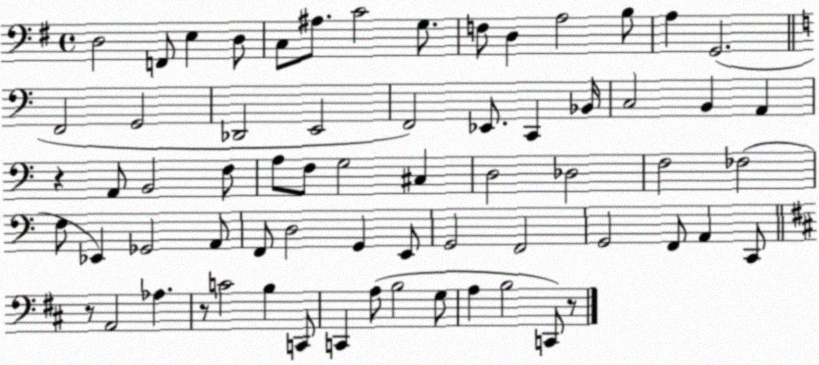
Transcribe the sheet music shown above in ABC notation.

X:1
T:
M:C
L:1/8
K:G clef=bass
D,4 =F,, E,2 D, | C, ^A,3/2 C4 G,3/2 | =F, D,2 A,4 B, | A,2 (G,,6 ||
K:C clef=bass
F,,4 G,,4 | _D,,4 E,,4 | F,,4) _E,,3/2 C,,2 _B,,/2 | C,4 B,,2 A,,2 |
z2 A,, B,,4 F, | A, F, G,4 ^C,2 | D,4 _D,4 | F,4 (_F,4 |
F, _E,,2) _G,,4 A,, | F,, D,4 G,,2 E,, | G,,4 F,,4 | G,,4 F,, A,,2 C,, ||
K:D clef=bass
z A,,4 _A,3 | z =C4 B,2 =C,, | =C,,2 (A, B,4 G, | A,2 B,4 =C,,) z |]